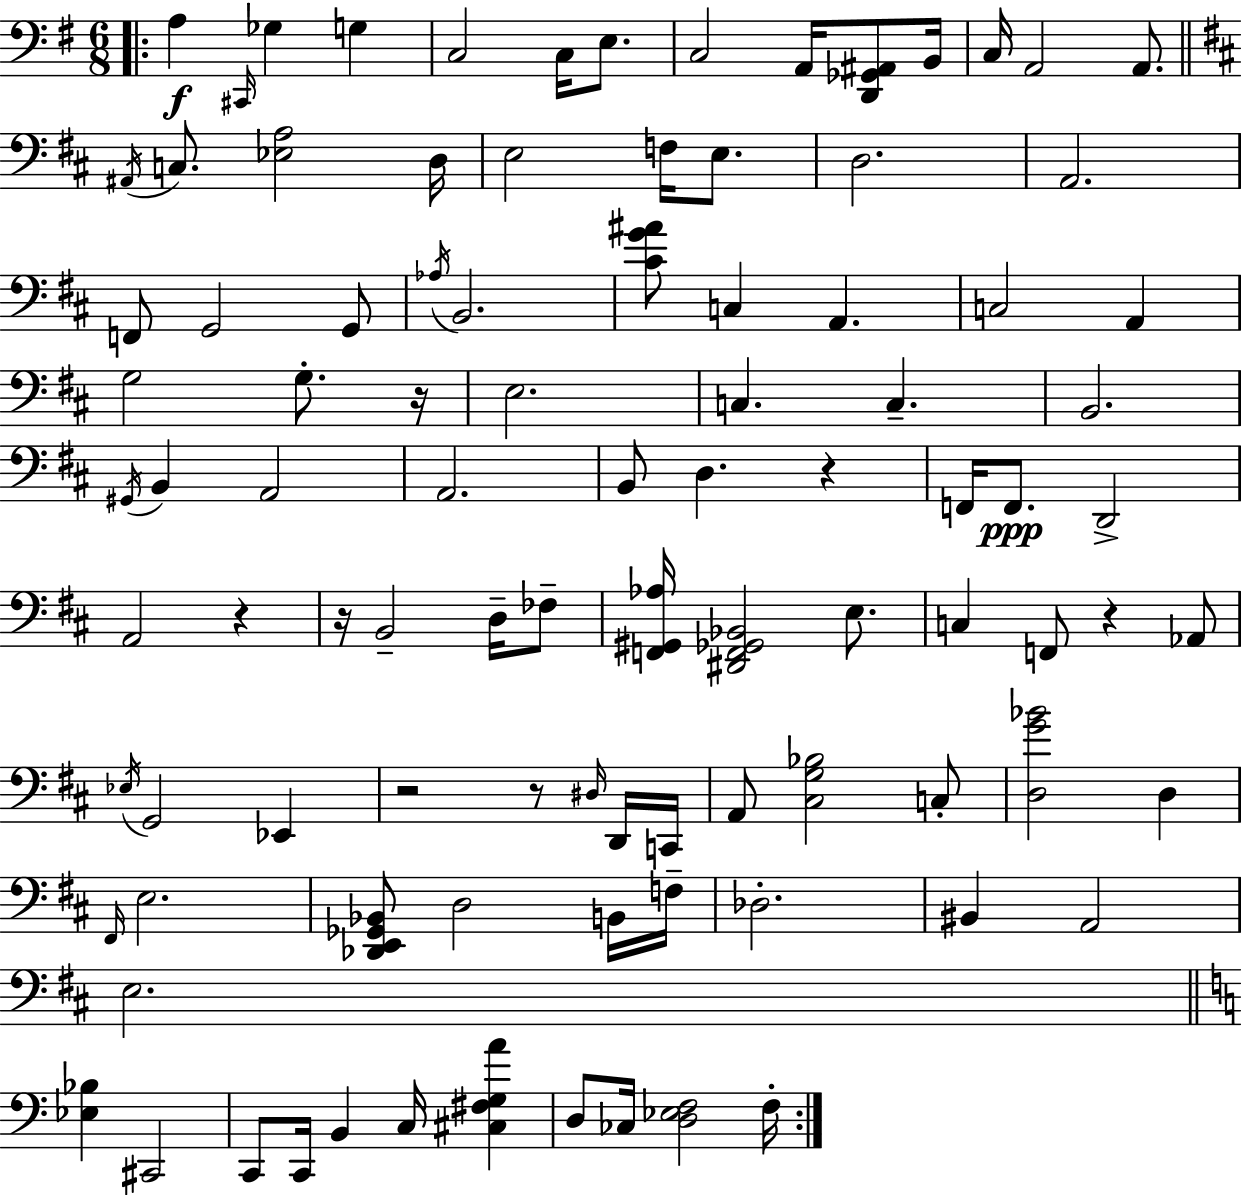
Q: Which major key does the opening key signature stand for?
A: G major